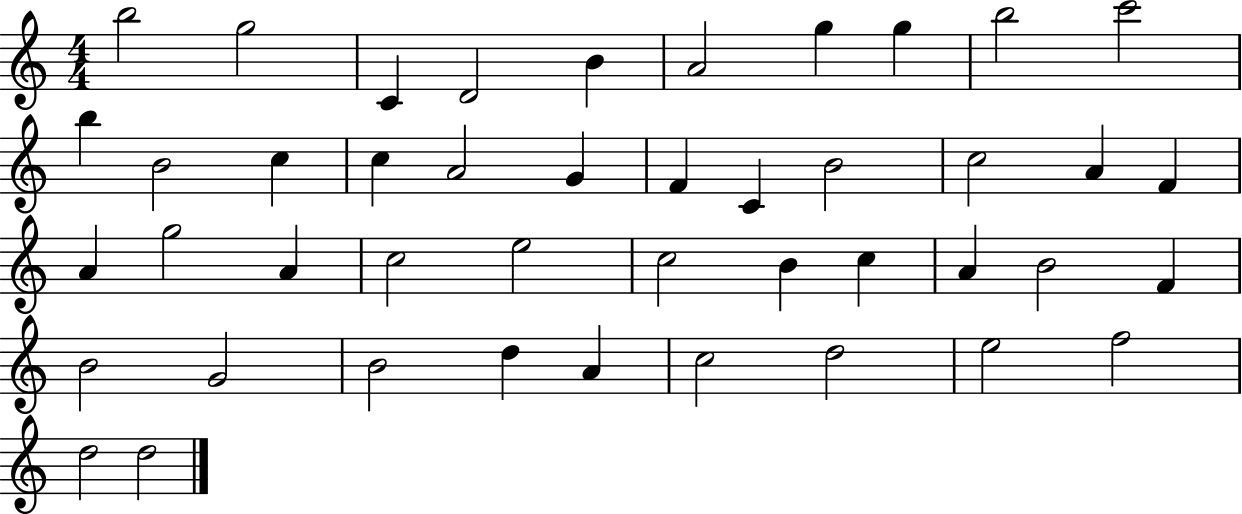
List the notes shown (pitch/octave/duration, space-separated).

B5/h G5/h C4/q D4/h B4/q A4/h G5/q G5/q B5/h C6/h B5/q B4/h C5/q C5/q A4/h G4/q F4/q C4/q B4/h C5/h A4/q F4/q A4/q G5/h A4/q C5/h E5/h C5/h B4/q C5/q A4/q B4/h F4/q B4/h G4/h B4/h D5/q A4/q C5/h D5/h E5/h F5/h D5/h D5/h